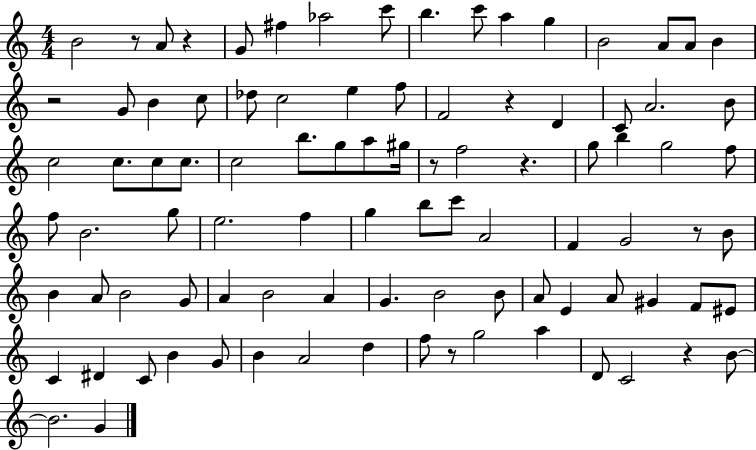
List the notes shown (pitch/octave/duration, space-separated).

B4/h R/e A4/e R/q G4/e F#5/q Ab5/h C6/e B5/q. C6/e A5/q G5/q B4/h A4/e A4/e B4/q R/h G4/e B4/q C5/e Db5/e C5/h E5/q F5/e F4/h R/q D4/q C4/e A4/h. B4/e C5/h C5/e. C5/e C5/e. C5/h B5/e. G5/e A5/e G#5/s R/e F5/h R/q. G5/e B5/q G5/h F5/e F5/e B4/h. G5/e E5/h. F5/q G5/q B5/e C6/e A4/h F4/q G4/h R/e B4/e B4/q A4/e B4/h G4/e A4/q B4/h A4/q G4/q. B4/h B4/e A4/e E4/q A4/e G#4/q F4/e E#4/e C4/q D#4/q C4/e B4/q G4/e B4/q A4/h D5/q F5/e R/e G5/h A5/q D4/e C4/h R/q B4/e B4/h. G4/q